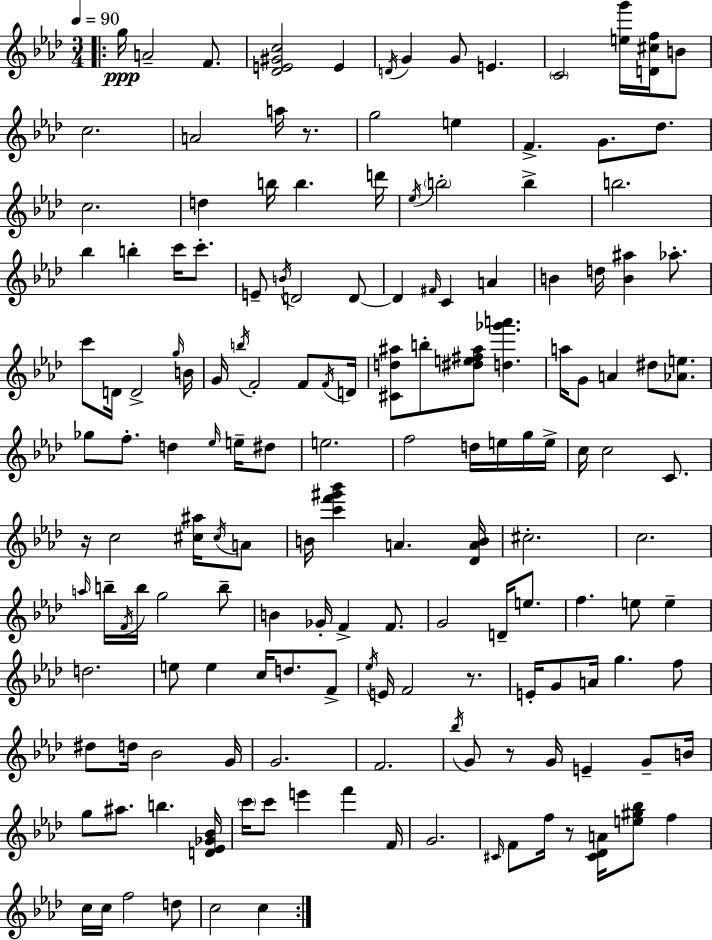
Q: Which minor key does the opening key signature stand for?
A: F minor